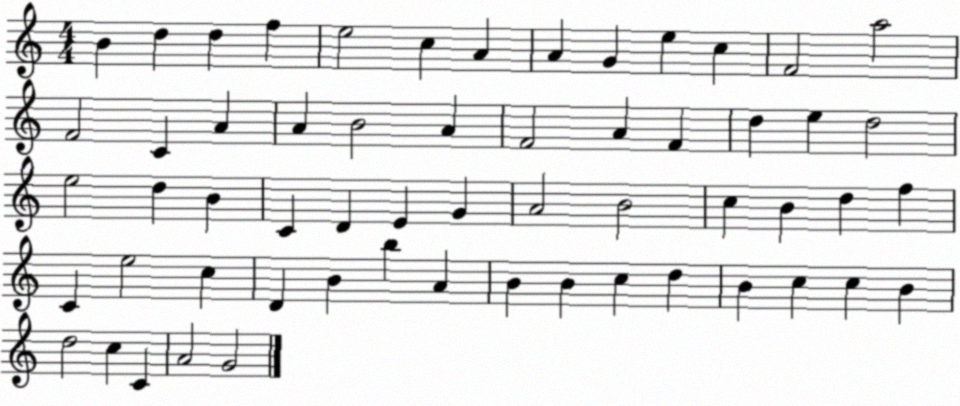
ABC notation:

X:1
T:
M:4/4
L:1/8
K:C
B2 d2 d2 f2 | e4 c2 A2 | A2 G2 e2 c2 | F4 a4 |
F4 C2 A2 | A2 B4 A2 | F4 A2 F2 | d2 e2 d4 |
e4 d2 B2 | C2 D2 E2 G2 | A4 B4 | c2 B2 d2 f2 |
C2 e4 c2 | D2 B2 b2 A2 | B2 B2 c2 d2 | B2 c2 c2 B2 |
d4 c2 C2 | A4 G4 |]